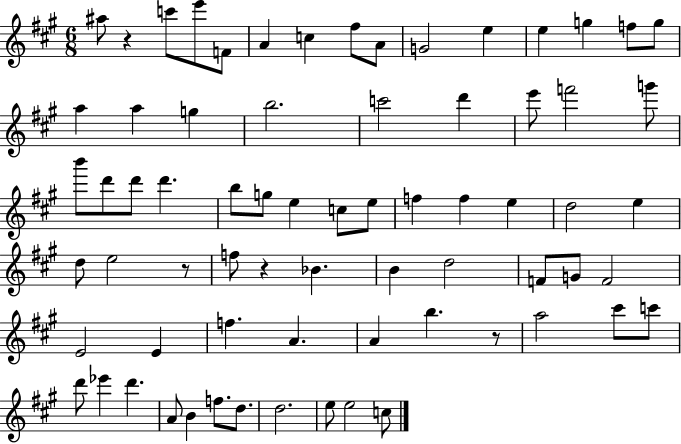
A#5/e R/q C6/e E6/e F4/e A4/q C5/q F#5/e A4/e G4/h E5/q E5/q G5/q F5/e G5/e A5/q A5/q G5/q B5/h. C6/h D6/q E6/e F6/h G6/e B6/e D6/e D6/e D6/q. B5/e G5/e E5/q C5/e E5/e F5/q F5/q E5/q D5/h E5/q D5/e E5/h R/e F5/e R/q Bb4/q. B4/q D5/h F4/e G4/e F4/h E4/h E4/q F5/q. A4/q. A4/q B5/q. R/e A5/h C#6/e C6/e D6/e Eb6/q D6/q. A4/e B4/q F5/e. D5/e. D5/h. E5/e E5/h C5/e